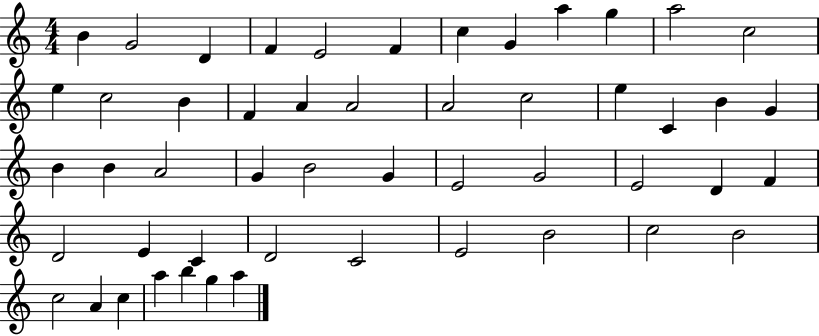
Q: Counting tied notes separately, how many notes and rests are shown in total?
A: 51